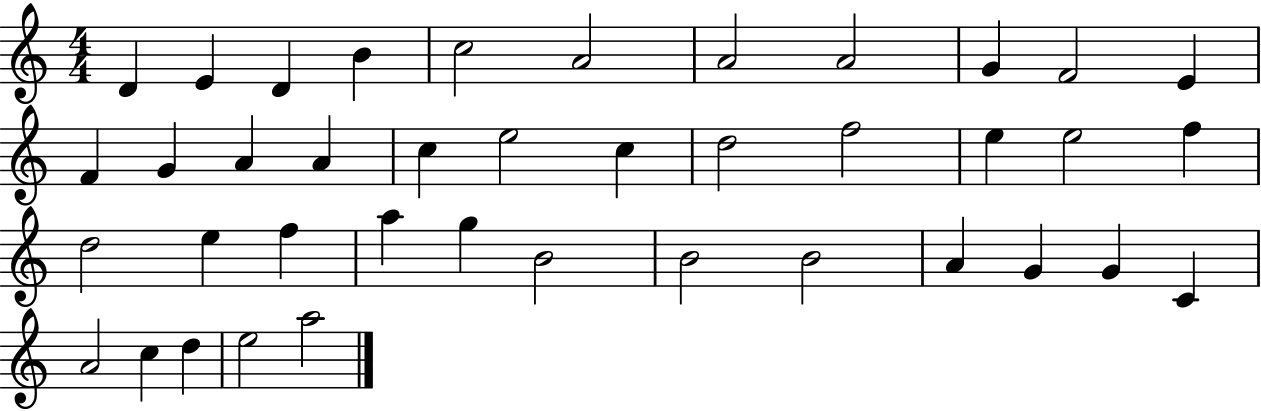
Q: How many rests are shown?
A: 0